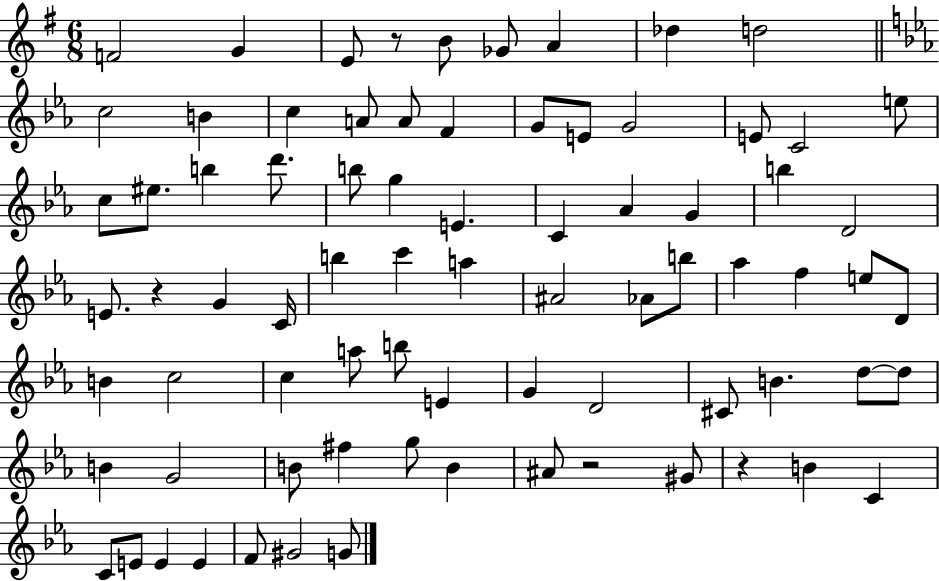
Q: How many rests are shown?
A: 4